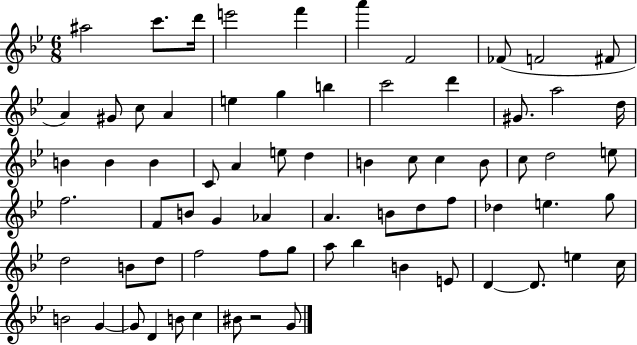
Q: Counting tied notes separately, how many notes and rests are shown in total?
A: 71